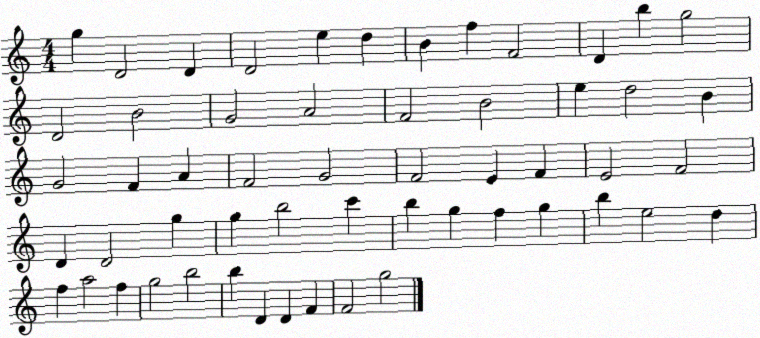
X:1
T:
M:4/4
L:1/8
K:C
g2 D4 D2 | D4 e2 d2 | B2 f2 F4 | D2 b2 g4 |
D4 B4 | G4 A4 | F4 B4 | e2 d4 B2 |
G4 F2 A2 | F4 G4 | F4 E2 F2 | E4 F4 |
D2 D4 g2 | g2 b4 c'2 | b2 g2 f2 g2 | b2 e4 d2 |
f2 a4 f2 | g4 b4 | b2 D2 D2 F2 | F4 g4 |]